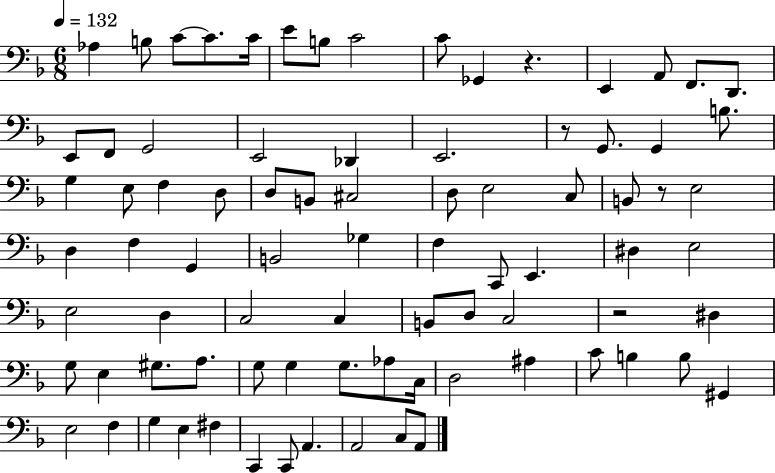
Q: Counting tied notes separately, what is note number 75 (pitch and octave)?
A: C2